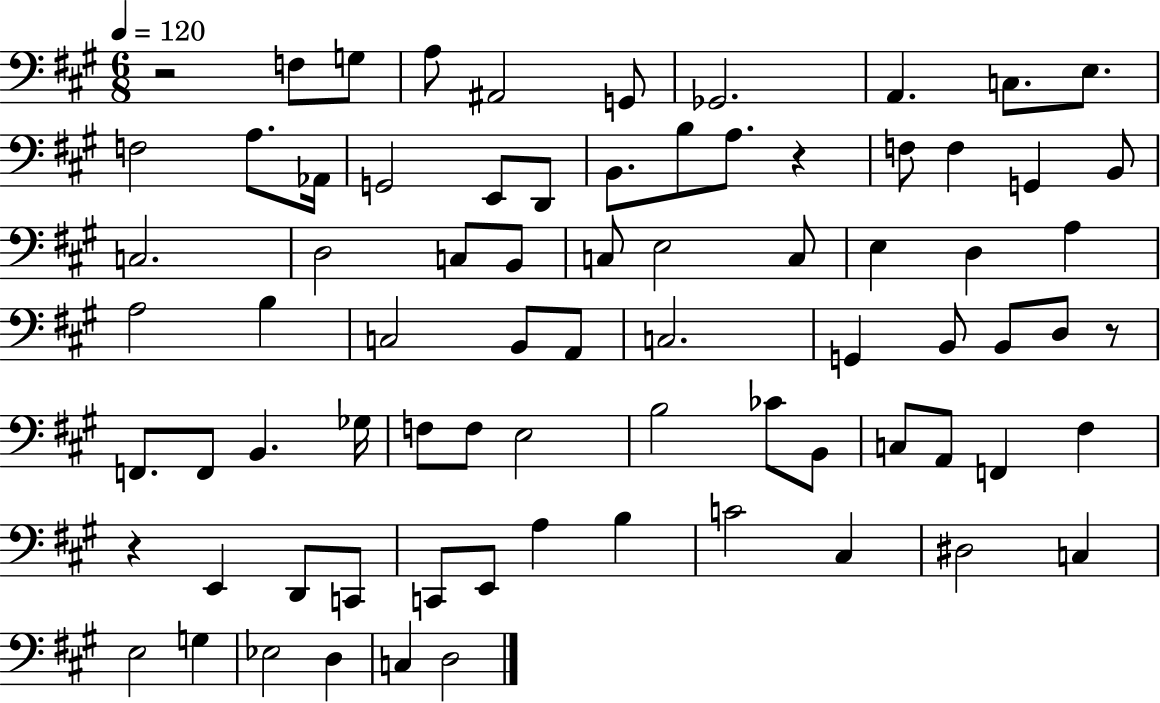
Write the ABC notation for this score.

X:1
T:
M:6/8
L:1/8
Q:1/4=120
K:A clef=bass
z4 =F, =G, | A, ^A,,4 =G,, | _G,,6 | A,,3 =C,3/2 E,3/2 |
=F,4 A,3/2 _A,,/2 | =G,,4 E,, D,, | B,,3/2 B, A,3/2 z2 | =F, =F,2 =G,,2 B,, |
=C,6 | D,4 =C, B,, | =C, E,4 =C, | E,2 D,2 A,2 |
A,4 B,2 | =C,4 B,, A,, | =C,6 | =G,,2 B,, B,, D, z |
=F,,3/2 =F,, B,,3 _G,/2 | =F, =F, E,4 | B,4 _C B,, | =C, A,, =F,,2 ^F,2 |
z2 E,,2 D,, =C,, | =C,, E,, A,2 B,2 | =C4 ^C,2 | ^D,4 =C,2 |
E,4 =G,2 | _E,4 D,2 | =C,2 D,4 |]